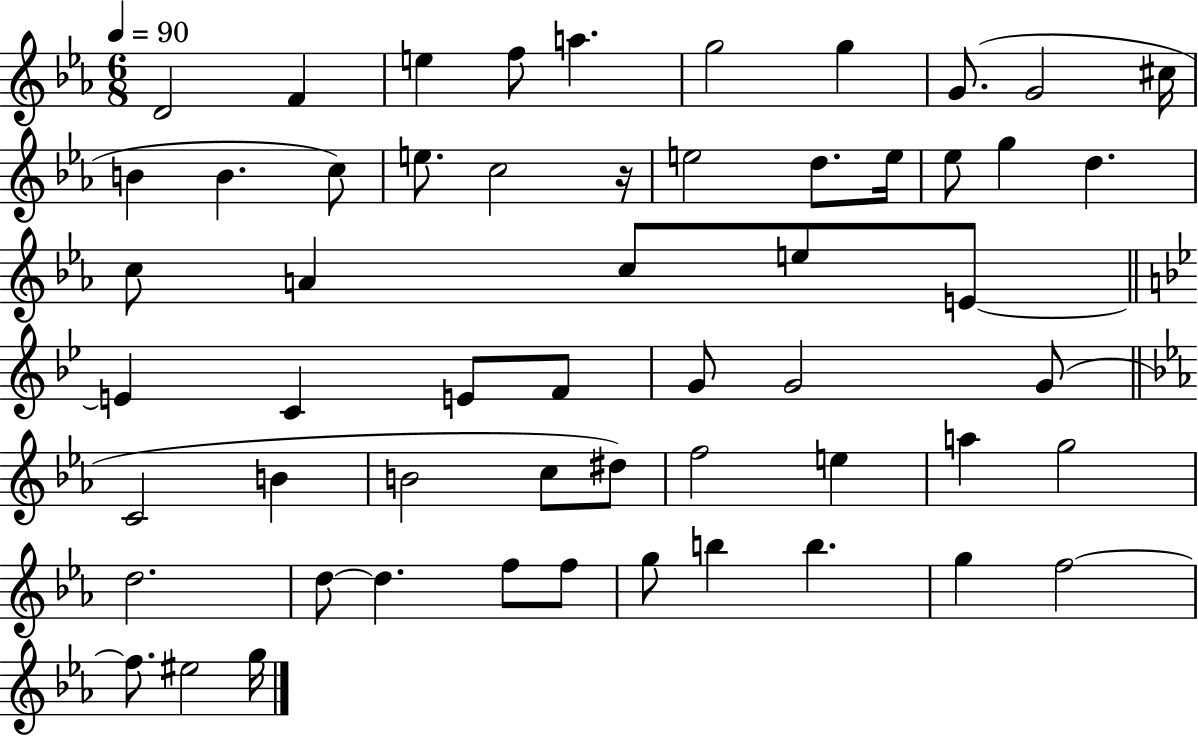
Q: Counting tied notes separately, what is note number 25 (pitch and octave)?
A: E5